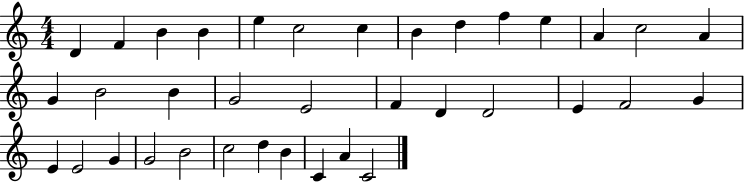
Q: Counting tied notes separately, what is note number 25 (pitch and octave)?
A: G4